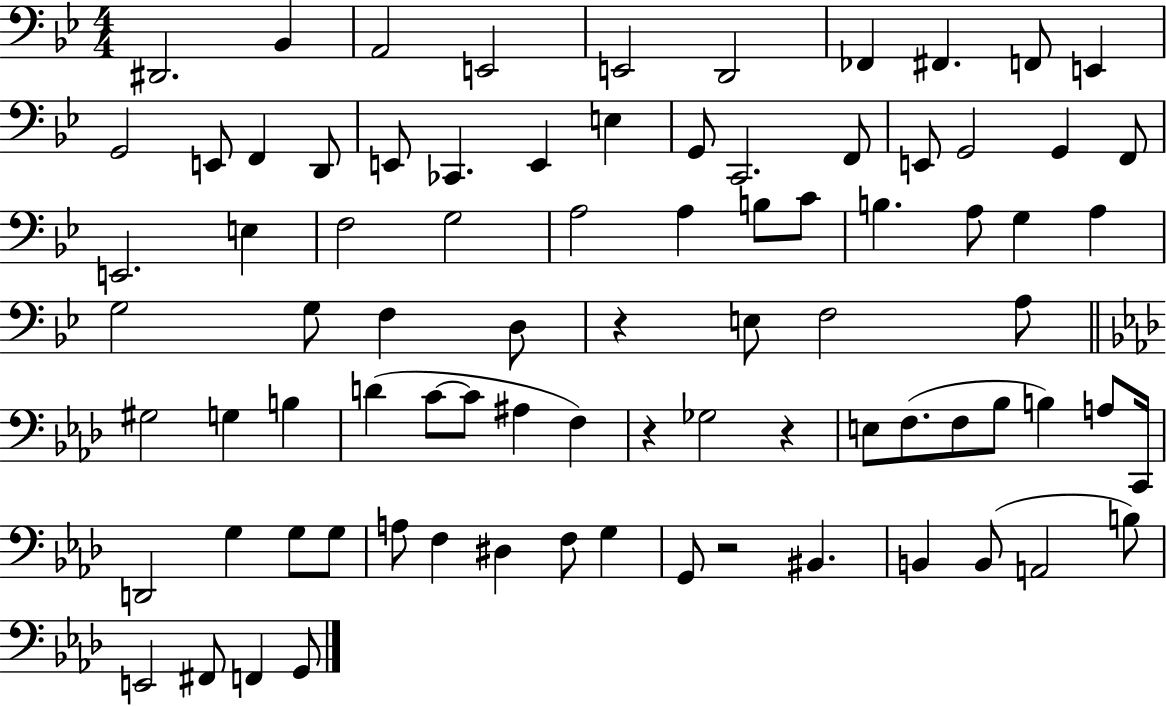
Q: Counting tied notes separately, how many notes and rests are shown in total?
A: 83